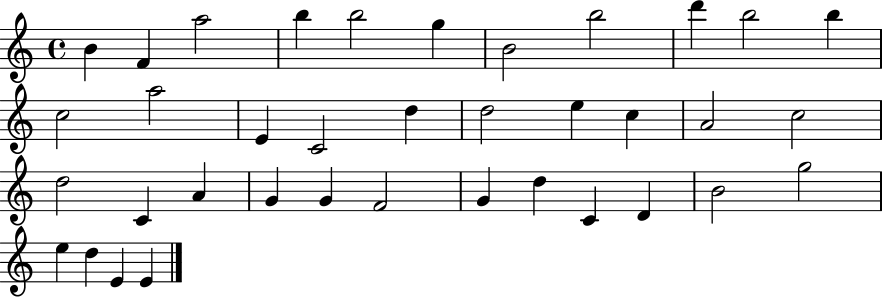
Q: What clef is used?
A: treble